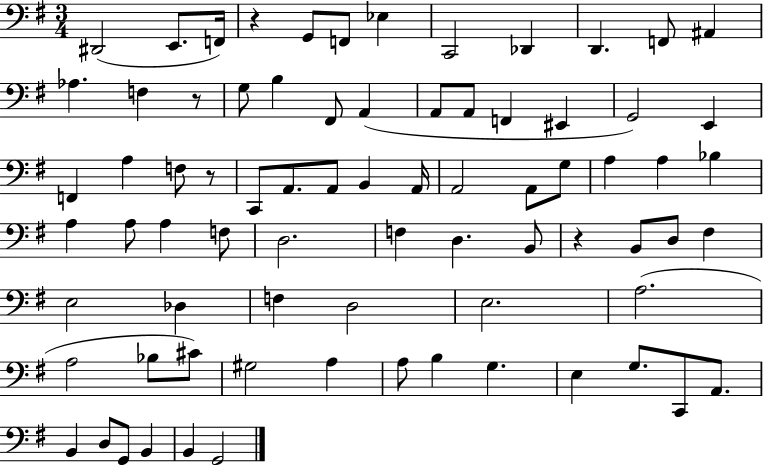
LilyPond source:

{
  \clef bass
  \numericTimeSignature
  \time 3/4
  \key g \major
  dis,2( e,8. f,16) | r4 g,8 f,8 ees4 | c,2 des,4 | d,4. f,8 ais,4 | \break aes4. f4 r8 | g8 b4 fis,8 a,4( | a,8 a,8 f,4 eis,4 | g,2) e,4 | \break f,4 a4 f8 r8 | c,8 a,8. a,8 b,4 a,16 | a,2 a,8 g8 | a4 a4 bes4 | \break a4 a8 a4 f8 | d2. | f4 d4. b,8 | r4 b,8 d8 fis4 | \break e2 des4 | f4 d2 | e2. | a2.( | \break a2 bes8 cis'8) | gis2 a4 | a8 b4 g4. | e4 g8. c,8 a,8. | \break b,4 d8 g,8 b,4 | b,4 g,2 | \bar "|."
}